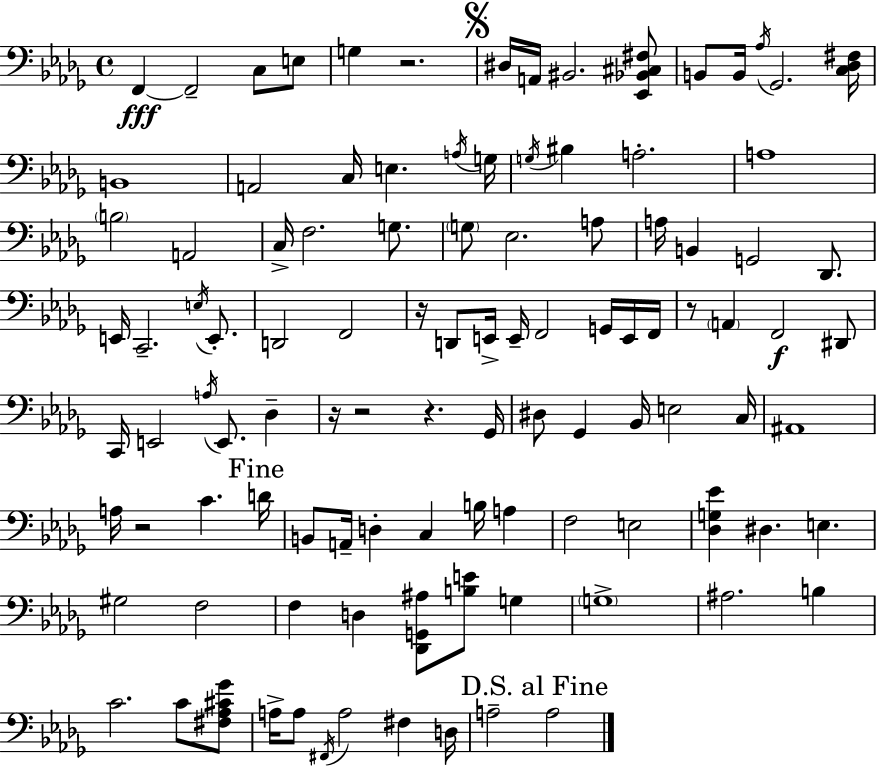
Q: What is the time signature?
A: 4/4